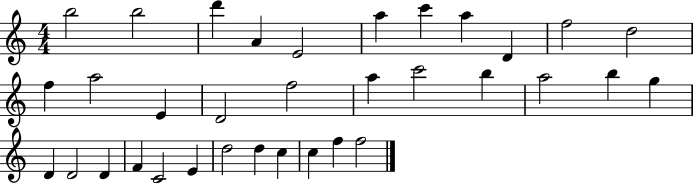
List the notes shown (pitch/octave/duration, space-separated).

B5/h B5/h D6/q A4/q E4/h A5/q C6/q A5/q D4/q F5/h D5/h F5/q A5/h E4/q D4/h F5/h A5/q C6/h B5/q A5/h B5/q G5/q D4/q D4/h D4/q F4/q C4/h E4/q D5/h D5/q C5/q C5/q F5/q F5/h